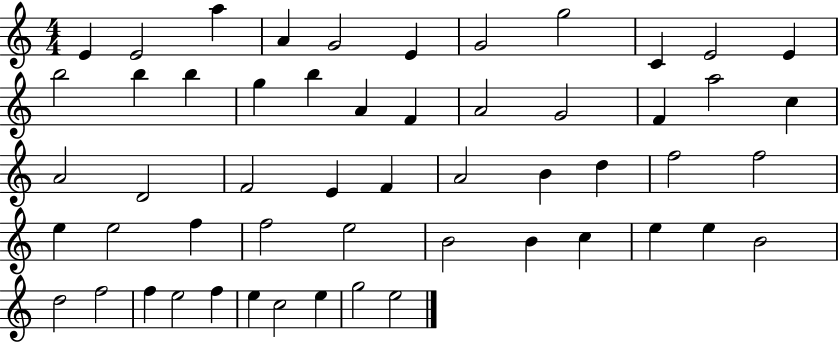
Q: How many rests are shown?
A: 0